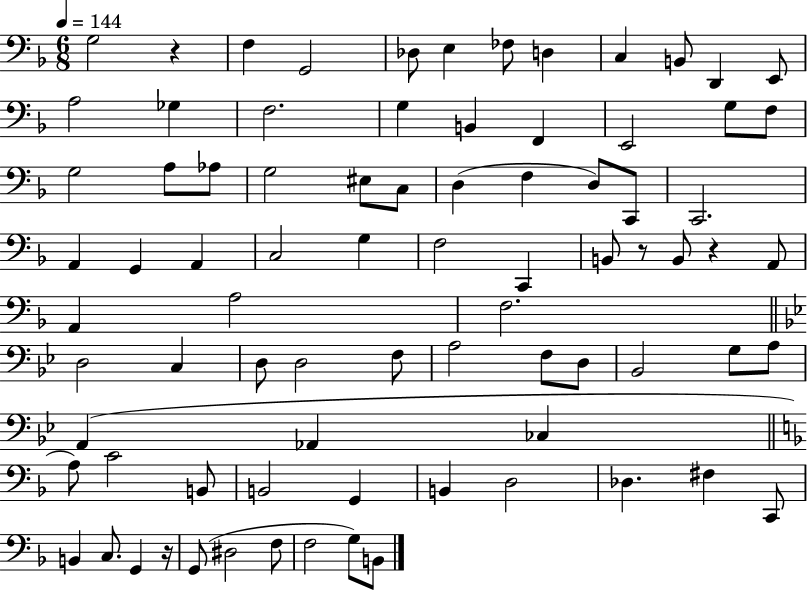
{
  \clef bass
  \numericTimeSignature
  \time 6/8
  \key f \major
  \tempo 4 = 144
  g2 r4 | f4 g,2 | des8 e4 fes8 d4 | c4 b,8 d,4 e,8 | \break a2 ges4 | f2. | g4 b,4 f,4 | e,2 g8 f8 | \break g2 a8 aes8 | g2 eis8 c8 | d4( f4 d8) c,8 | c,2. | \break a,4 g,4 a,4 | c2 g4 | f2 c,4 | b,8 r8 b,8 r4 a,8 | \break a,4 a2 | f2. | \bar "||" \break \key bes \major d2 c4 | d8 d2 f8 | a2 f8 d8 | bes,2 g8 a8 | \break a,4( aes,4 ces4 | \bar "||" \break \key f \major a8) c'2 b,8 | b,2 g,4 | b,4 d2 | des4. fis4 c,8 | \break b,4 c8. g,4 r16 | g,8( dis2 f8 | f2 g8) b,8 | \bar "|."
}